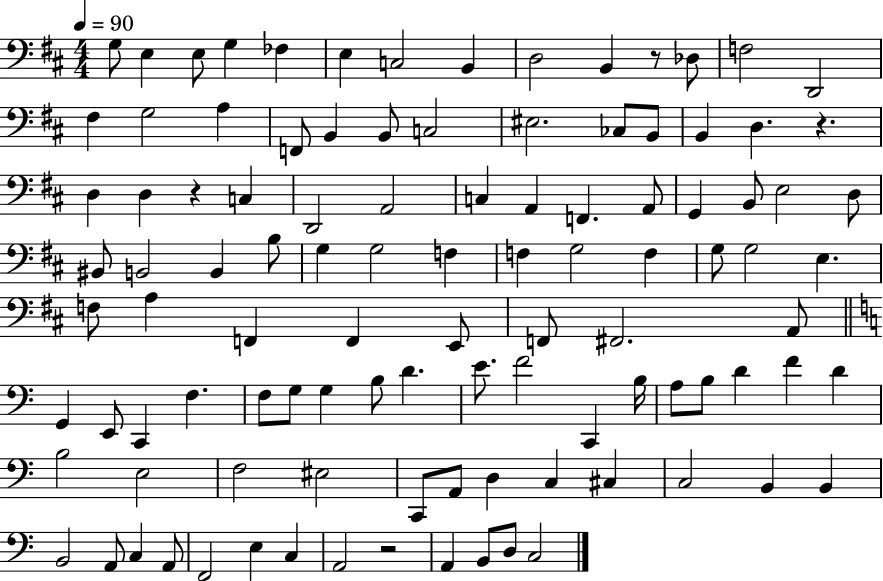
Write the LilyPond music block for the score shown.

{
  \clef bass
  \numericTimeSignature
  \time 4/4
  \key d \major
  \tempo 4 = 90
  g8 e4 e8 g4 fes4 | e4 c2 b,4 | d2 b,4 r8 des8 | f2 d,2 | \break fis4 g2 a4 | f,8 b,4 b,8 c2 | eis2. ces8 b,8 | b,4 d4. r4. | \break d4 d4 r4 c4 | d,2 a,2 | c4 a,4 f,4. a,8 | g,4 b,8 e2 d8 | \break bis,8 b,2 b,4 b8 | g4 g2 f4 | f4 g2 f4 | g8 g2 e4. | \break f8 a4 f,4 f,4 e,8 | f,8 fis,2. a,8 | \bar "||" \break \key c \major g,4 e,8 c,4 f4. | f8 g8 g4 b8 d'4. | e'8. f'2 c,4 b16 | a8 b8 d'4 f'4 d'4 | \break b2 e2 | f2 eis2 | c,8 a,8 d4 c4 cis4 | c2 b,4 b,4 | \break b,2 a,8 c4 a,8 | f,2 e4 c4 | a,2 r2 | a,4 b,8 d8 c2 | \break \bar "|."
}